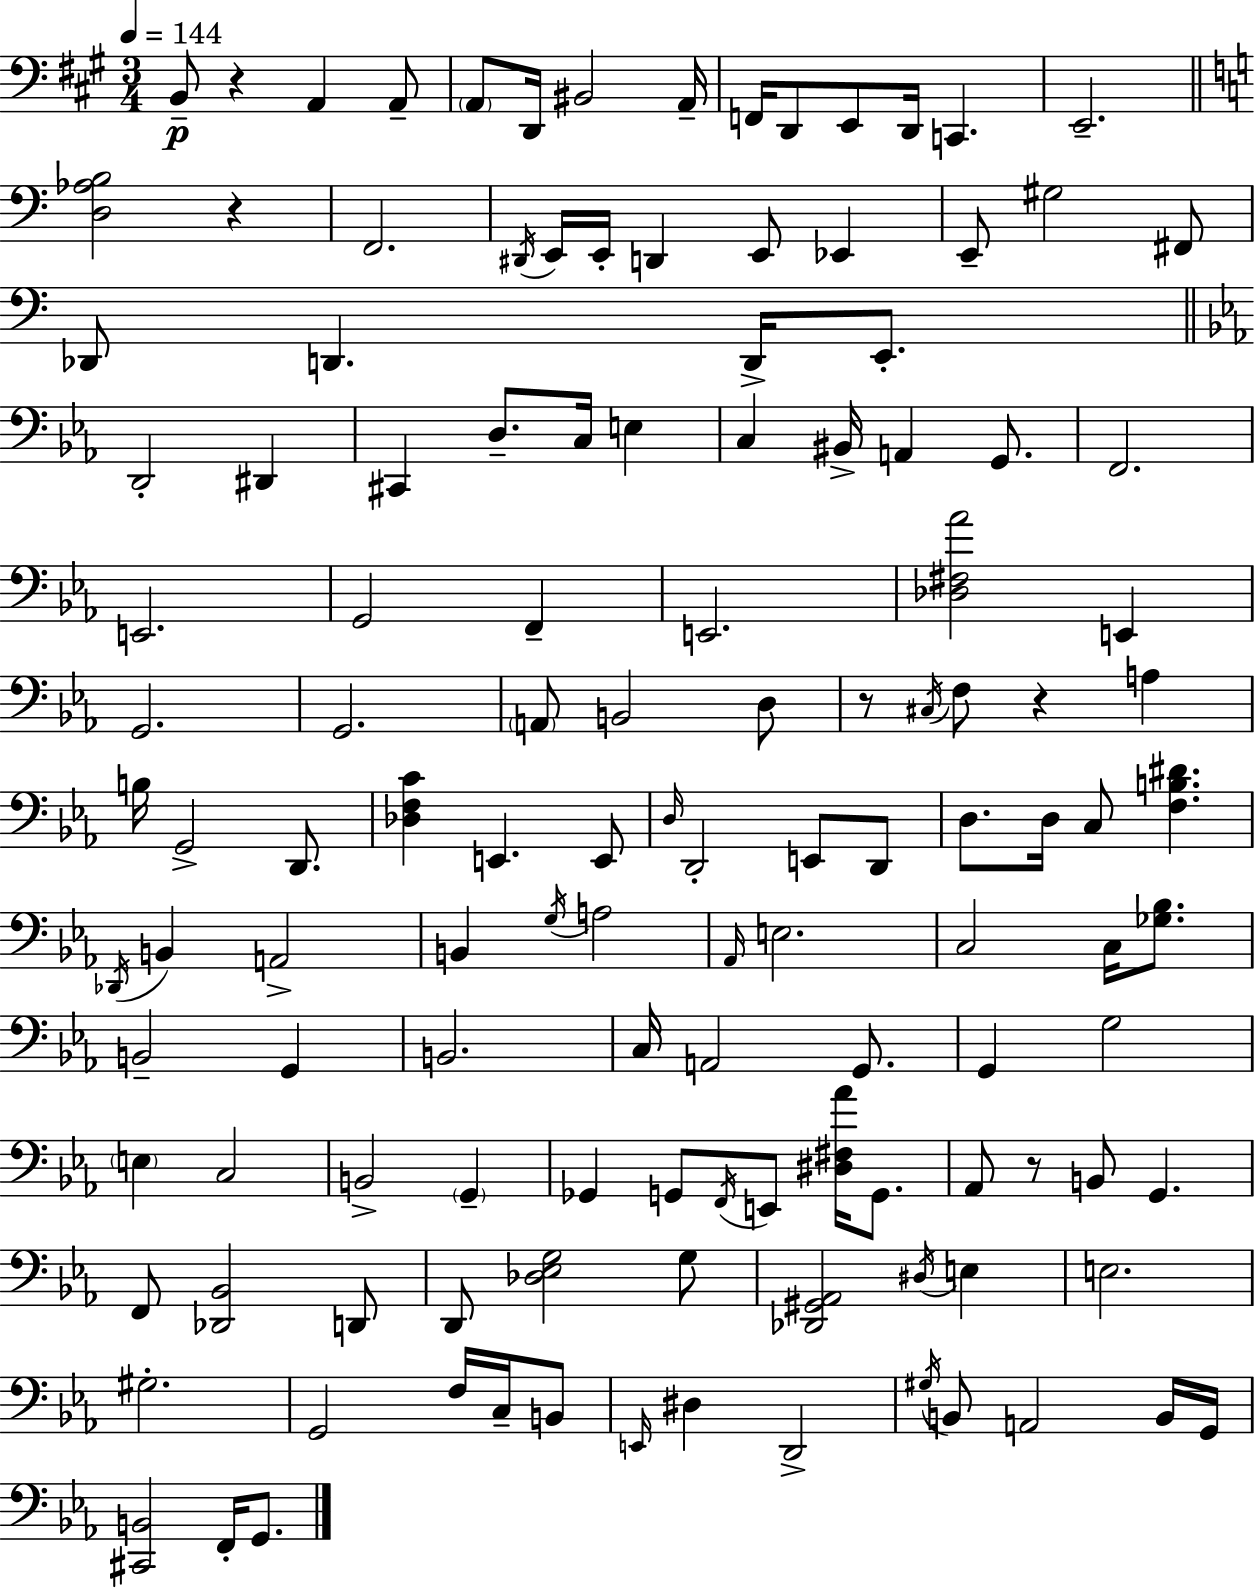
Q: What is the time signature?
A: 3/4